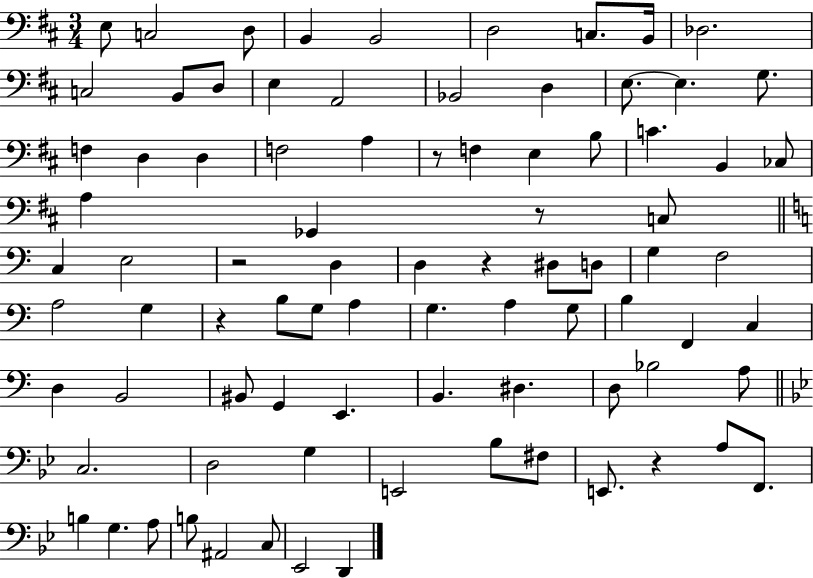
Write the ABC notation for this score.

X:1
T:
M:3/4
L:1/8
K:D clef=bass
E, =C,4 D, | B,,2 B,,4 | D,4 =C,3/2 B,,/2 | _D,6 |
=C,4 B,, D, | E,2 A,,4 | _B,,4 D,2 | E,3/2- E,3 G,3/2 |
=F,2 D,2 D,2 | =F,4 A,2 | z =F,2 E,2 B, | =C3 B,,2 _C, |
A,2 _G,,2 z =C, ||
K:C clef=bass
C,2 E,4 | z4 D,2 | D,2 z2 ^D, =D, | G,2 F,4 |
A,4 G,2 | z2 B, G, A,2 | G,3 A,2 G, | B,2 F,,2 C,2 |
D,2 B,,4 | ^B,, G,,2 E,,3 | B,,3 ^D,3 | D, _B,4 A, ||
K:Gm clef=bass
C,6 | D,4 G,2 | =E,,4 B, ^F, | =E,,3/2 z2 A, F,,3/2 |
=B,2 G,3 A, | =B, ^A,,4 C, | E,,4 D,,2 |]